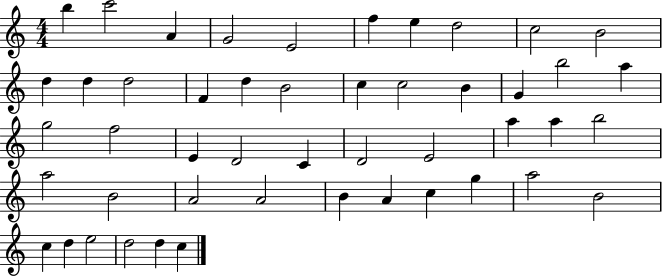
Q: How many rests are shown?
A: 0